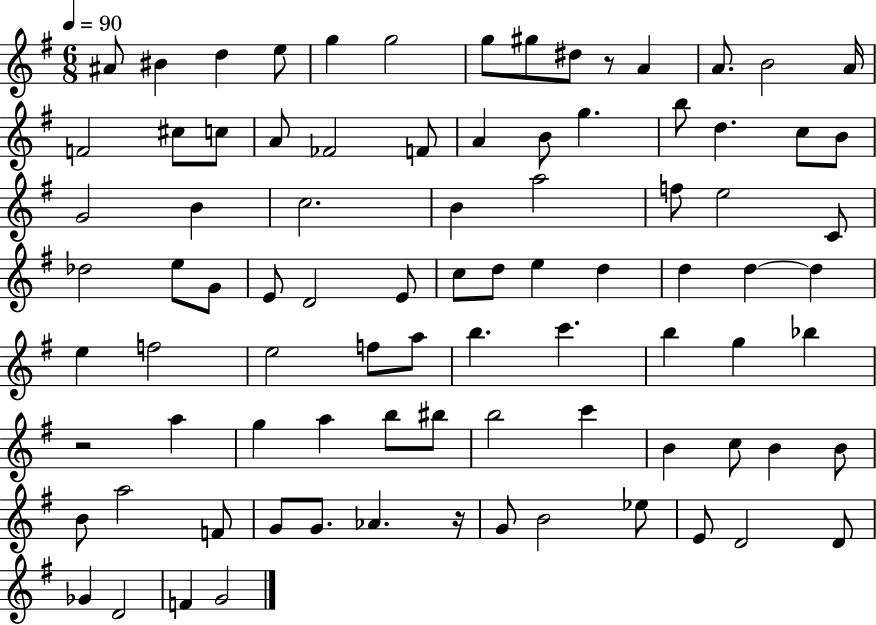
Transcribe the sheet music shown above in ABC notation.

X:1
T:
M:6/8
L:1/8
Q:1/4=90
K:G
^A ^B2 d2 e | g2 g4 | g ^g ^d z A2 | A3/2 B4 A/2 |
=F4 ^c =c | A _F4 =F | A2 B g3 | b d3 c B |
G4 B2 | c6 | B2 a4 | =f e4 C |
_d4 e G | E D4 E | c d e2 d2 | d2 d2- d2 |
e2 =f4 | e4 =f a | b3 c'3 | b2 g2 _b2 |
z4 a2 | g2 a2 b ^b | b4 c'2 | B2 c B2 B |
B a4 =F | G G3/2 _A3 z/2 | G B4 _e | E D4 D |
_G2 D4 | =F2 G4 |]